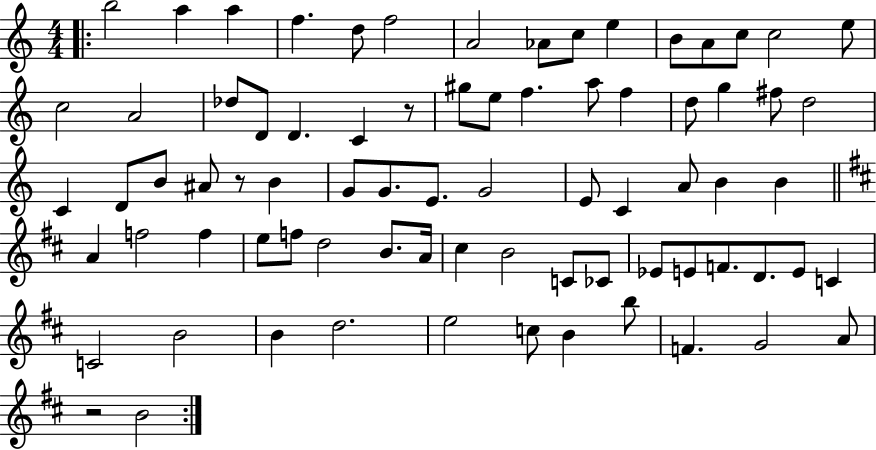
{
  \clef treble
  \numericTimeSignature
  \time 4/4
  \key c \major
  \repeat volta 2 { \bar ".|:" b''2 a''4 a''4 | f''4. d''8 f''2 | a'2 aes'8 c''8 e''4 | b'8 a'8 c''8 c''2 e''8 | \break c''2 a'2 | des''8 d'8 d'4. c'4 r8 | gis''8 e''8 f''4. a''8 f''4 | d''8 g''4 fis''8 d''2 | \break c'4 d'8 b'8 ais'8 r8 b'4 | g'8 g'8. e'8. g'2 | e'8 c'4 a'8 b'4 b'4 | \bar "||" \break \key b \minor a'4 f''2 f''4 | e''8 f''8 d''2 b'8. a'16 | cis''4 b'2 c'8 ces'8 | ees'8 e'8 f'8. d'8. e'8 c'4 | \break c'2 b'2 | b'4 d''2. | e''2 c''8 b'4 b''8 | f'4. g'2 a'8 | \break r2 b'2 | }
}